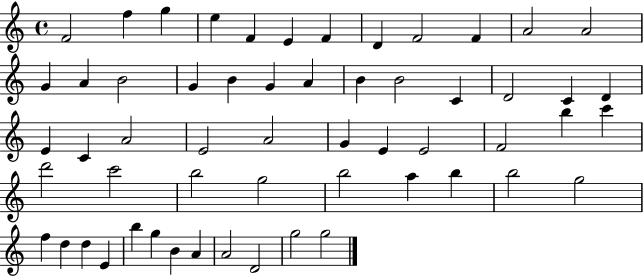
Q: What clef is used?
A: treble